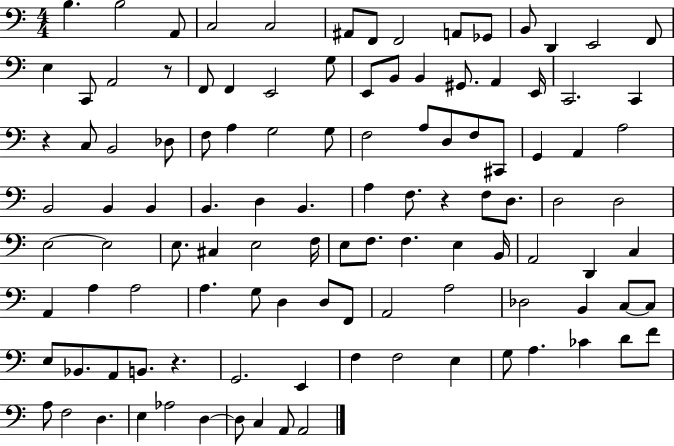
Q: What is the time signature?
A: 4/4